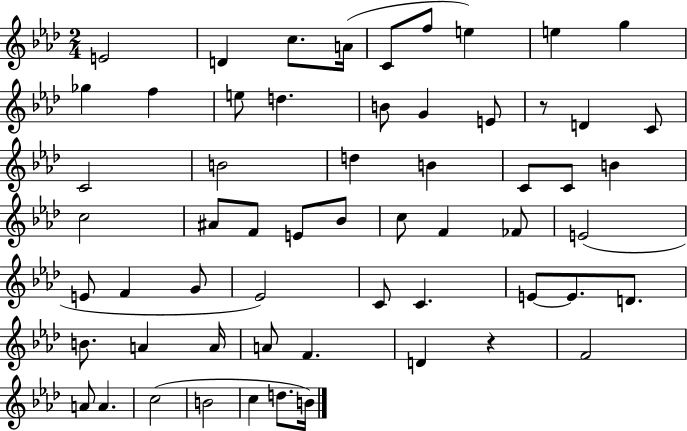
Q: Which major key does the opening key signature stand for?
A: Ab major